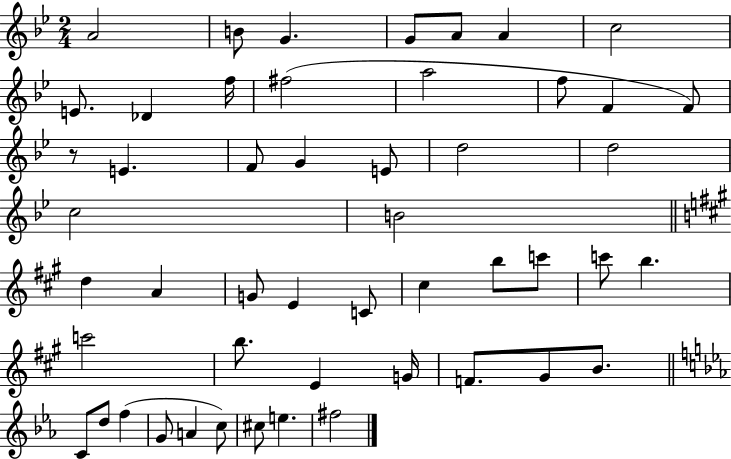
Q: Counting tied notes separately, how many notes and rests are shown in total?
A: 50